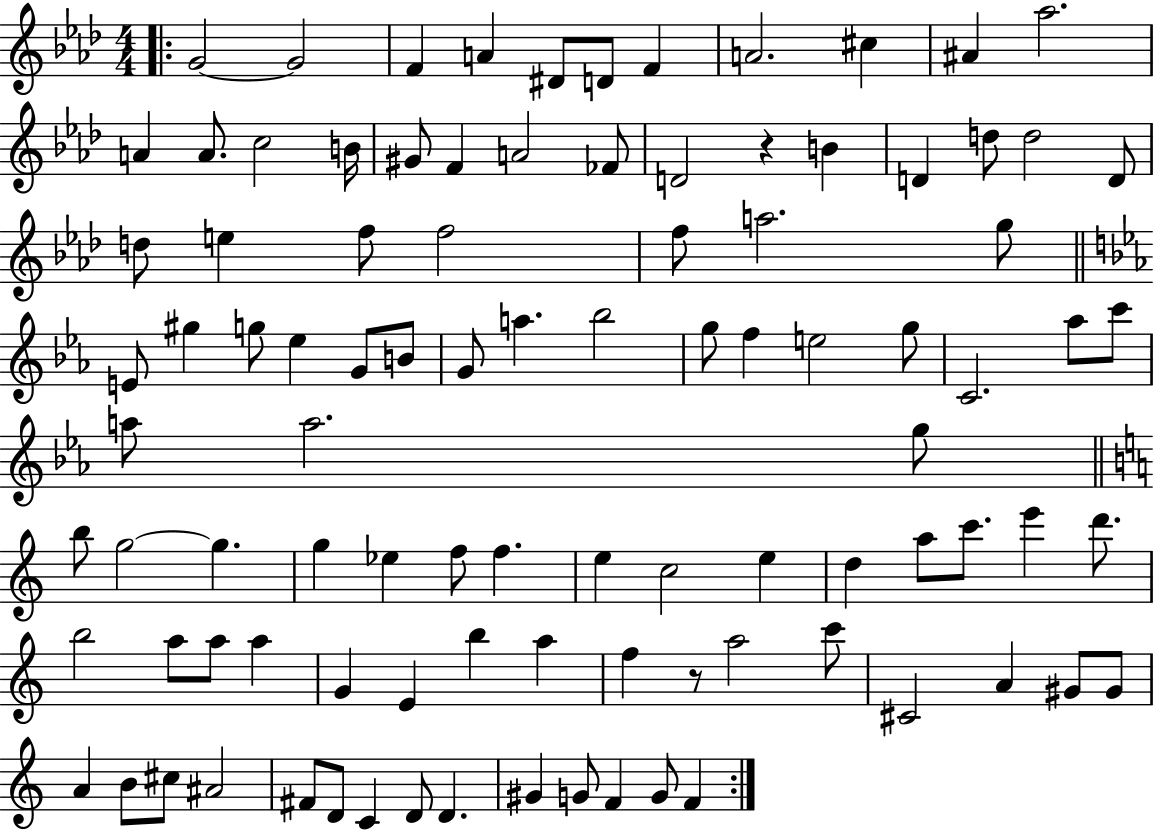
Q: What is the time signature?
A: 4/4